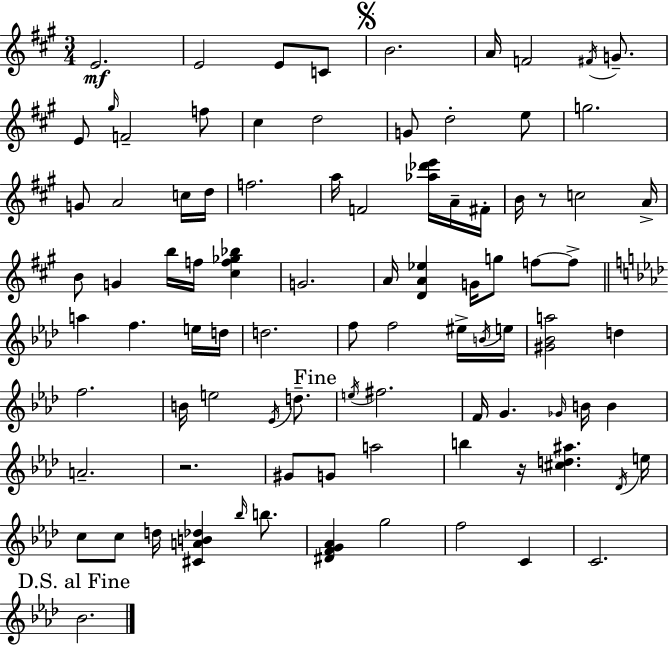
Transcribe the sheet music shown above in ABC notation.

X:1
T:
M:3/4
L:1/8
K:A
!mf!E6 | E4 E =C !segno!| B6 | A/2 =F4 {/^F/2} !tenuto!=G3/2 |
E {g/2} !tenuto!=F4 =f | c2 d4 | =G .d4 e | =g6 |
=G A4 =c/2 d/2 | =f6 | a/2 =F4 [_a_d'e']/2 !tenuto!=A/2 .^F/2 | B/2 z =c4 !accent!A/2 |
B =G2 b/2 =f/2 [c=f_g_b]2 | =G6 | A/2 [DA_e]2 =G/2 =g =f- !accent!=f ||
K:Ab
=a2 f3 =e/2 =d/2 | =d6 | f f4 !accent!^e/2 {/=B/2} =e/2 | [^GB=a]4 =d2 |
f6 | =B/2 =e4 {/_E/2} !tenuto!=d3/2 "^Fine"| {/=e/2} ^f6 | F/2 G3 {_G/2} =B/2 =B2 |
!tenuto!=A6 | z6 | ^G =G =a4 | =b2 z/2 [^c=d^a]3 {/_D/2} =e/2 |
c c =d/2 [^C=A=B_d]2 {_b/2} =b3/2 | [^DFGA]2 g4 | f4 C2 | C6 |
B6 "^D.S. al Fine"|]